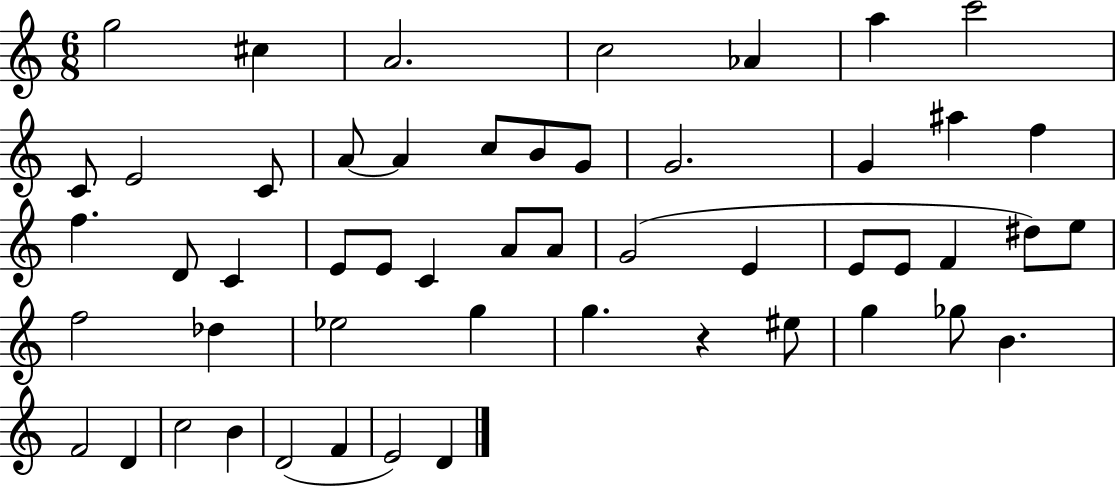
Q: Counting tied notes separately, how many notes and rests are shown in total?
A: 52